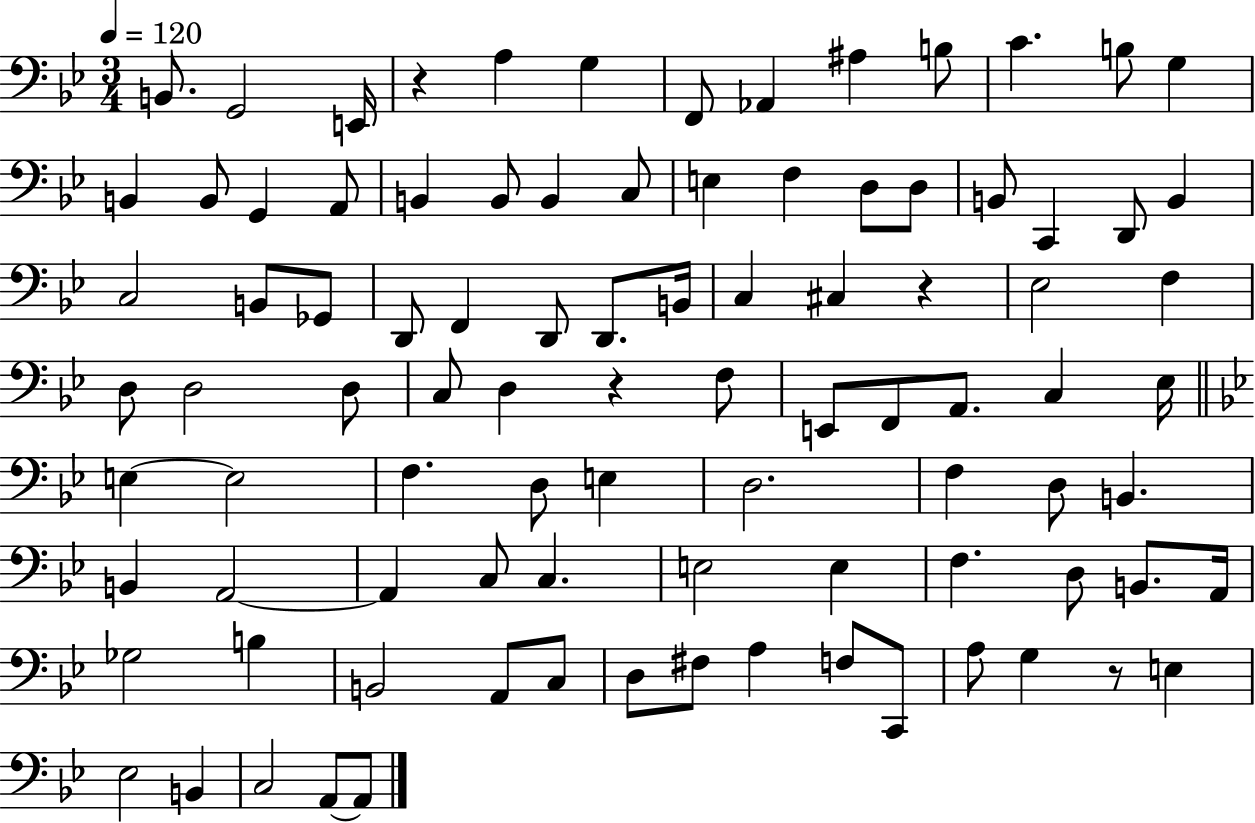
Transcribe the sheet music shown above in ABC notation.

X:1
T:
M:3/4
L:1/8
Q:1/4=120
K:Bb clef=bass
=B,,3/2 G,,4 =E,,/2 | z2 A,2 G,2 | F,, _A,,2 ^A,2 =B, | C3 =B, G,2 |
=B,,2 =B,, G,,2 A,, | =B,,2 =B,, =B,,2 C, | =E,2 F,2 D, D, | =B,, C,,2 D,, =B,,2 |
C,4 =B,, _G,, | D,, F,,2 D,, D,,3/2 =B,,/2 | C,2 ^C,2 z2 | E,4 F,2 |
D, D,4 D, | C, D,2 z2 F, | =E,, F,, A,,3/2 C,2 _E,/2 ||
K:Gm clef=bass
=E,2- =E,4 | F,3 D, =E,2 | D,6 | F,2 D, =B,,3 |
=B,,2 A,,4- | A,,2 C, C,3 | =E,4 =E,2 | F,3 D, =B,,3/2 A,,/2 |
_G,4 =B,2 | =B,,4 A,, C, | D, ^F, A,2 =F, C,, | A, G,2 z =E,2 |
E,4 =B,,2 | C,4 A,,- A,, |]